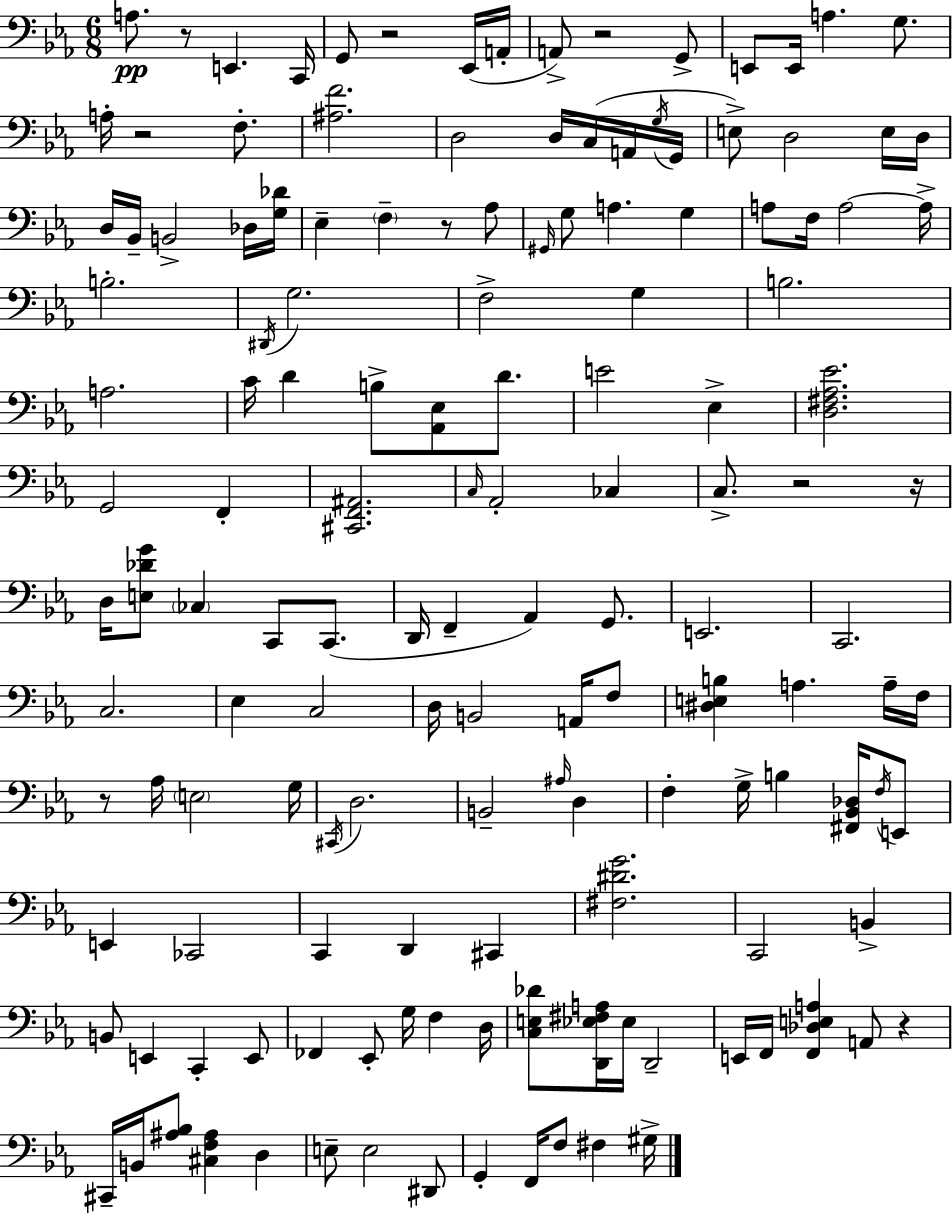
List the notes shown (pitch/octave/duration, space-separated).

A3/e. R/e E2/q. C2/s G2/e R/h Eb2/s A2/s A2/e R/h G2/e E2/e E2/s A3/q. G3/e. A3/s R/h F3/e. [A#3,F4]/h. D3/h D3/s C3/s A2/s {G3/s} G2/s E3/e D3/h E3/s D3/s D3/s Bb2/s B2/h Db3/s [G3,Db4]/s Eb3/q F3/q R/e Ab3/e {G#2/s} G3/e A3/q. G3/q A3/e F3/s A3/h A3/s B3/h. {D#2/s} G3/h. F3/h G3/q B3/h. A3/h. C4/s D4/q B3/e [Ab2,Eb3]/e D4/e. E4/h Eb3/q [D3,F#3,Ab3,Eb4]/h. G2/h F2/q [C#2,F2,A#2]/h. {C3/s} Ab2/h Cb3/q C3/e. R/h R/s D3/s [E3,Db4,G4]/e Cb3/q C2/e C2/e. D2/s F2/q Ab2/q G2/e. E2/h. C2/h. C3/h. Eb3/q C3/h D3/s B2/h A2/s F3/e [D#3,E3,B3]/q A3/q. A3/s F3/s R/e Ab3/s E3/h G3/s {C#2/s} D3/h. B2/h {A#3/s} D3/q F3/q G3/s B3/q [F#2,Bb2,Db3]/s {F3/s} E2/e E2/q Cb2/h C2/q D2/q C#2/q [F#3,D#4,G4]/h. C2/h B2/q B2/e E2/q C2/q E2/e Fb2/q Eb2/e G3/s F3/q D3/s [C3,E3,Db4]/e [D2,Eb3,F#3,A3]/s Eb3/s D2/h E2/s F2/s [F2,Db3,E3,A3]/q A2/e R/q C#2/s B2/s [A#3,Bb3]/e [C#3,F3,A#3]/q D3/q E3/e E3/h D#2/e G2/q F2/s F3/e F#3/q G#3/s